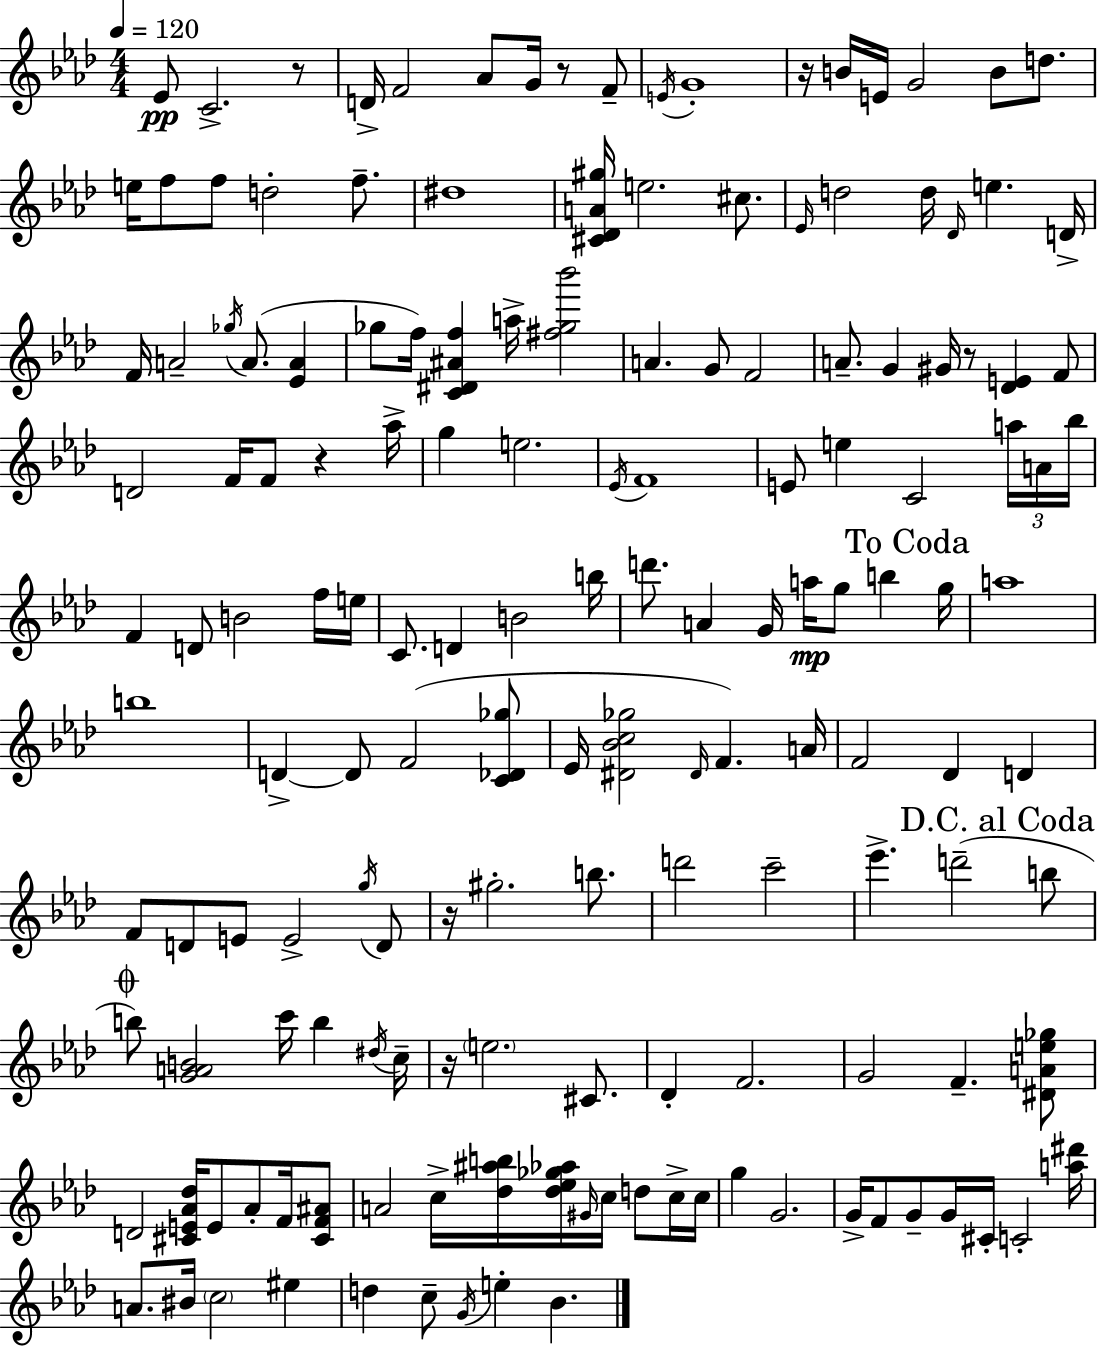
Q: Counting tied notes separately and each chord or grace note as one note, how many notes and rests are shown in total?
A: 157